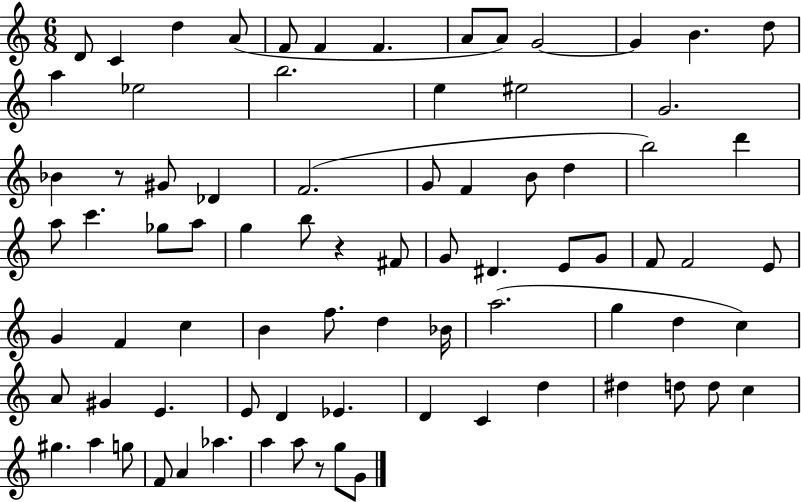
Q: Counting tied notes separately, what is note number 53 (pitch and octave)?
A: D5